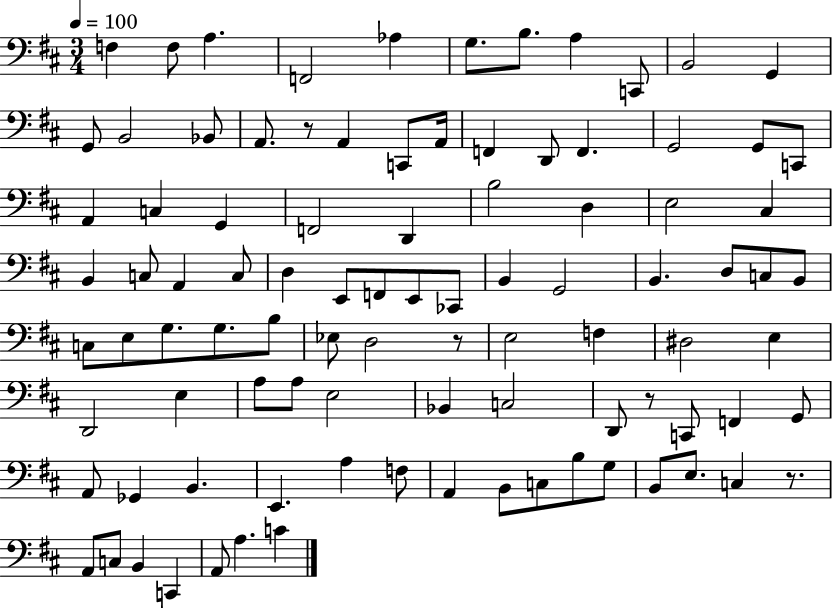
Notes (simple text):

F3/q F3/e A3/q. F2/h Ab3/q G3/e. B3/e. A3/q C2/e B2/h G2/q G2/e B2/h Bb2/e A2/e. R/e A2/q C2/e A2/s F2/q D2/e F2/q. G2/h G2/e C2/e A2/q C3/q G2/q F2/h D2/q B3/h D3/q E3/h C#3/q B2/q C3/e A2/q C3/e D3/q E2/e F2/e E2/e Cb2/e B2/q G2/h B2/q. D3/e C3/e B2/e C3/e E3/e G3/e. G3/e. B3/e Eb3/e D3/h R/e E3/h F3/q D#3/h E3/q D2/h E3/q A3/e A3/e E3/h Bb2/q C3/h D2/e R/e C2/e F2/q G2/e A2/e Gb2/q B2/q. E2/q. A3/q F3/e A2/q B2/e C3/e B3/e G3/e B2/e E3/e. C3/q R/e. A2/e C3/e B2/q C2/q A2/e A3/q. C4/q